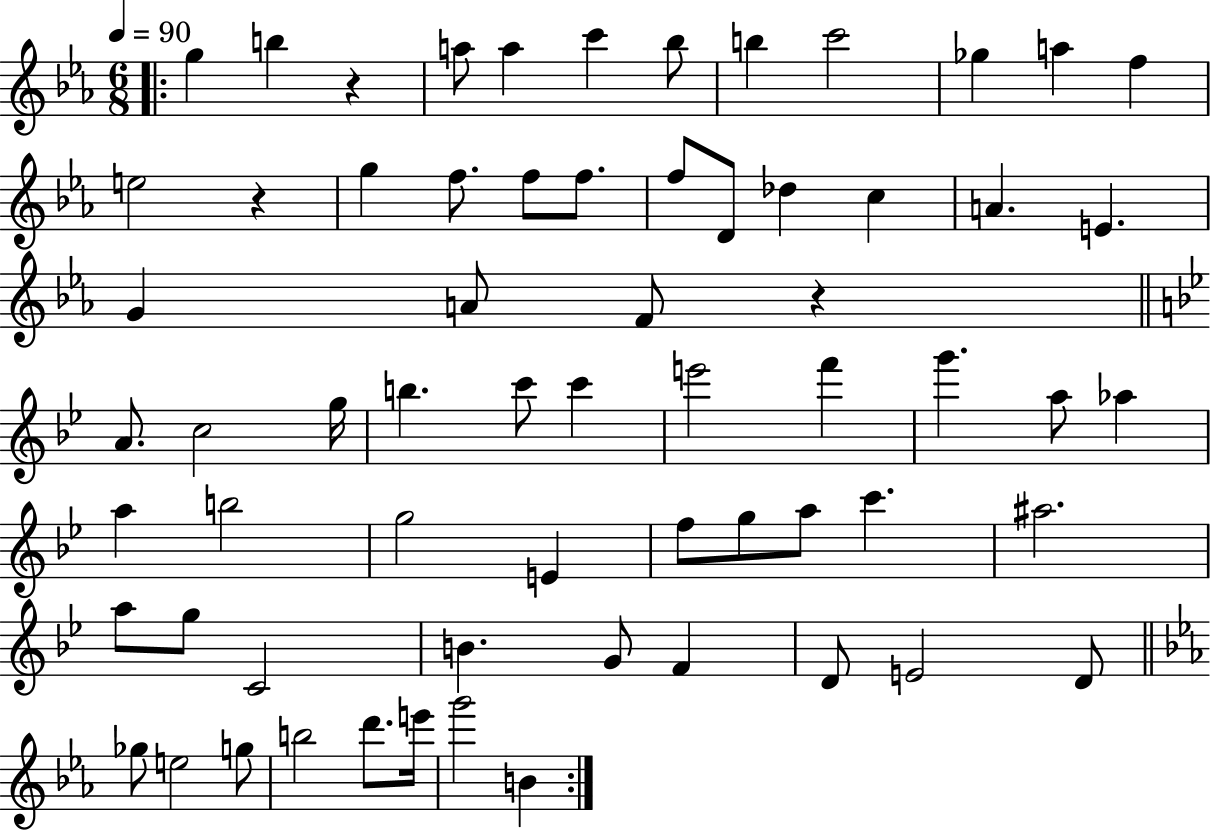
X:1
T:
M:6/8
L:1/8
Q:1/4=90
K:Eb
|: g2 =b2 z2 | =a =a2 c'2 b | =b2 c'4 | _g2 =a2 f2 |
=e4 z2 | g2 f3/2 f f3/2 | f D _d2 c2 | =A3 =E3 |
G2 =A F z2 ||
K:Bb
A3/2 c4 g/2 | =b3 c' c'2 | =e'4 f'2 | g'3 a _a2 |
a2 =b4 | g4 =E2 | f g a c'3 | ^a6 |
a g C4 | =B3 G F2 | D =E4 D ||
K:Eb
_g =e4 =g | =b4 d'3/2 =e'/2 | g'4 =B2 :|